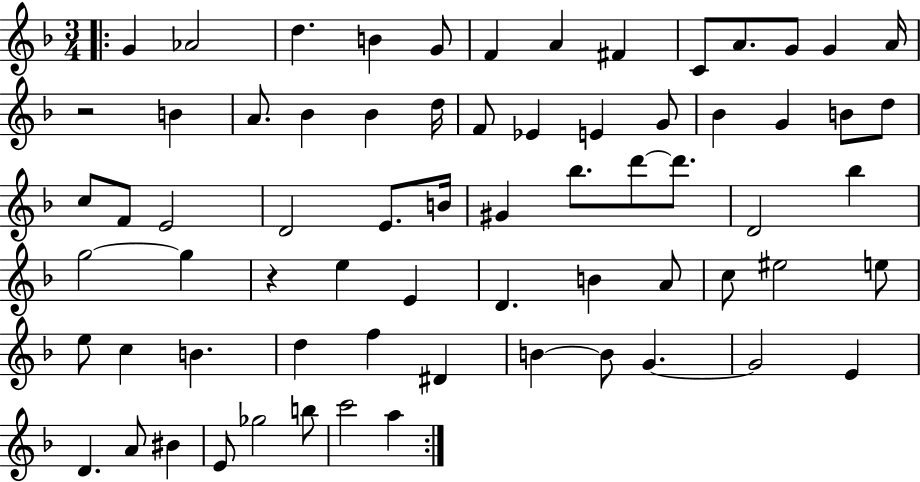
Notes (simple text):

G4/q Ab4/h D5/q. B4/q G4/e F4/q A4/q F#4/q C4/e A4/e. G4/e G4/q A4/s R/h B4/q A4/e. Bb4/q Bb4/q D5/s F4/e Eb4/q E4/q G4/e Bb4/q G4/q B4/e D5/e C5/e F4/e E4/h D4/h E4/e. B4/s G#4/q Bb5/e. D6/e D6/e. D4/h Bb5/q G5/h G5/q R/q E5/q E4/q D4/q. B4/q A4/e C5/e E#5/h E5/e E5/e C5/q B4/q. D5/q F5/q D#4/q B4/q B4/e G4/q. G4/h E4/q D4/q. A4/e B#4/q E4/e Gb5/h B5/e C6/h A5/q